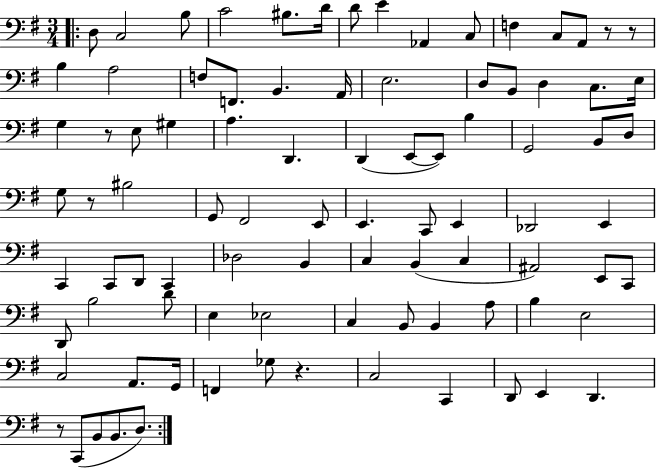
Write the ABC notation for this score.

X:1
T:
M:3/4
L:1/8
K:G clef=bass
|: D, C,4 B, | C4 ^B,3/2 D/2 | D E2 _A,,2 C, | =F,2 C, A,, z z |
B,2 A,4 | =F, =F,,3/2 B,,3 A,,/2 | E,6 | D, B,, D,2 C,3/2 E,/2 |
G,2 z E, ^G,2 | A,3 D,,3 | (D,,2 E,,- E,,) B,2 | G,,4 B,, D, |
G, z ^B,4 | G,, F,,4 E,, | E,,3 C,, E,,2 | _D,,4 E,,2 |
C,,2 C,, D,, C,,2 | _D,4 B,,2 | C,2 (B,,2 C,2 | ^A,,4) E,, C,, |
D,, B,4 D | E,2 _E,4 | C,2 B,, B,,2 A, | B,2 E,4 |
C,4 A,,3/2 G,,/2 | =F,,2 _G, z3 | C,4 C,,2 | D,, E,,2 D,,3 |
z (C,, B,, B,,3/2 D,3/2) :|